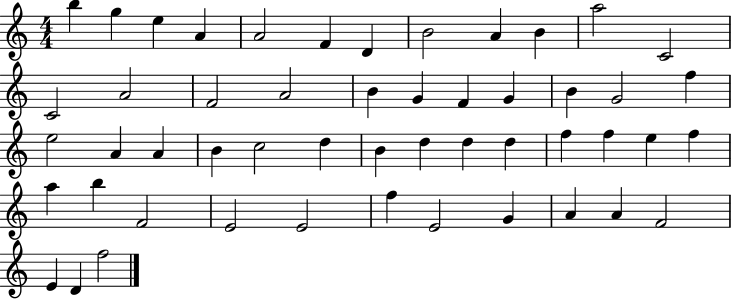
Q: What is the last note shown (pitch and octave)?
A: F5